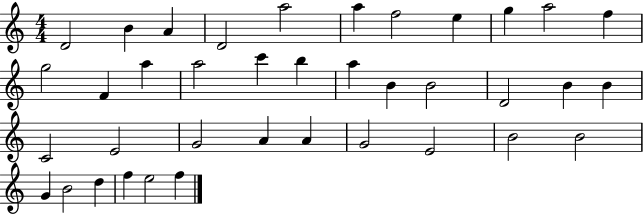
{
  \clef treble
  \numericTimeSignature
  \time 4/4
  \key c \major
  d'2 b'4 a'4 | d'2 a''2 | a''4 f''2 e''4 | g''4 a''2 f''4 | \break g''2 f'4 a''4 | a''2 c'''4 b''4 | a''4 b'4 b'2 | d'2 b'4 b'4 | \break c'2 e'2 | g'2 a'4 a'4 | g'2 e'2 | b'2 b'2 | \break g'4 b'2 d''4 | f''4 e''2 f''4 | \bar "|."
}